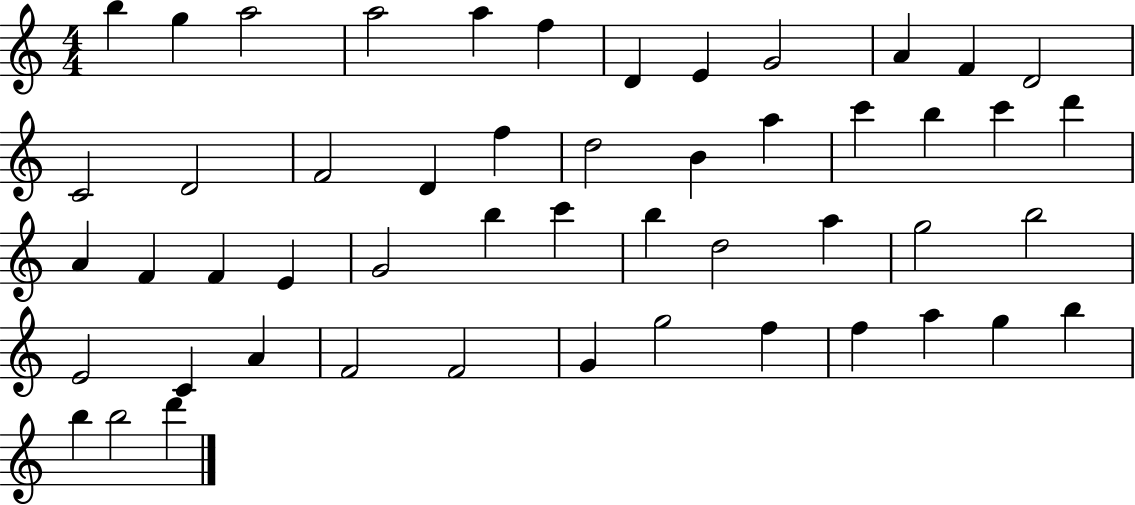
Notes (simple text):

B5/q G5/q A5/h A5/h A5/q F5/q D4/q E4/q G4/h A4/q F4/q D4/h C4/h D4/h F4/h D4/q F5/q D5/h B4/q A5/q C6/q B5/q C6/q D6/q A4/q F4/q F4/q E4/q G4/h B5/q C6/q B5/q D5/h A5/q G5/h B5/h E4/h C4/q A4/q F4/h F4/h G4/q G5/h F5/q F5/q A5/q G5/q B5/q B5/q B5/h D6/q